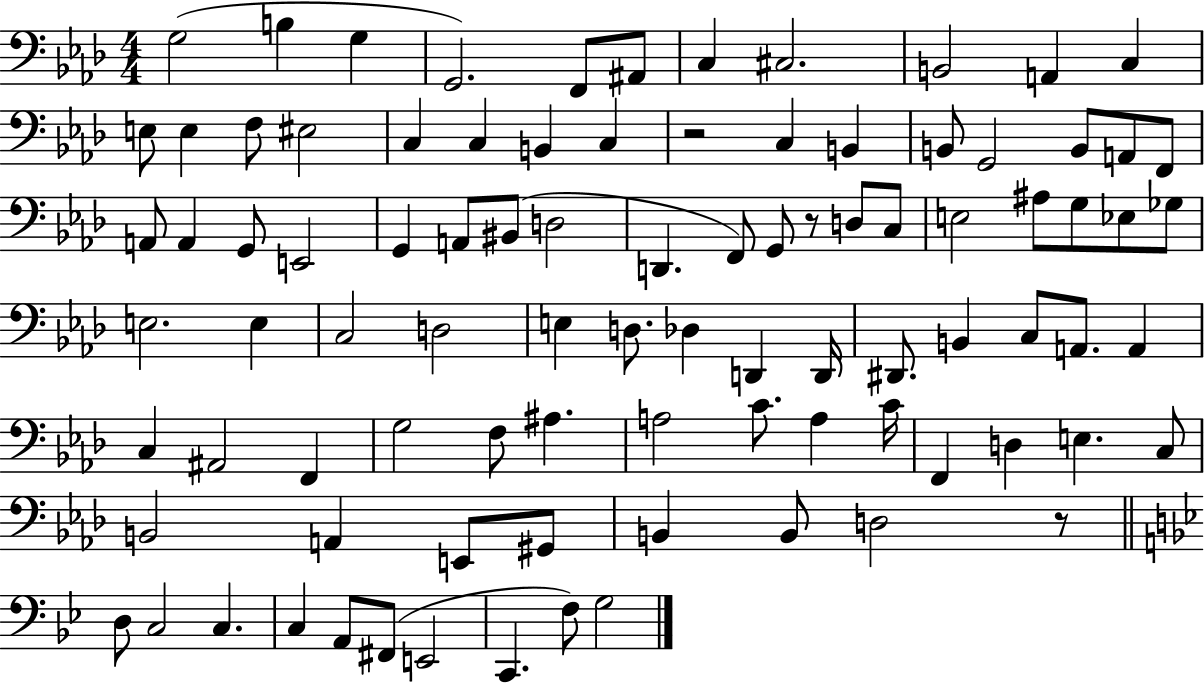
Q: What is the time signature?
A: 4/4